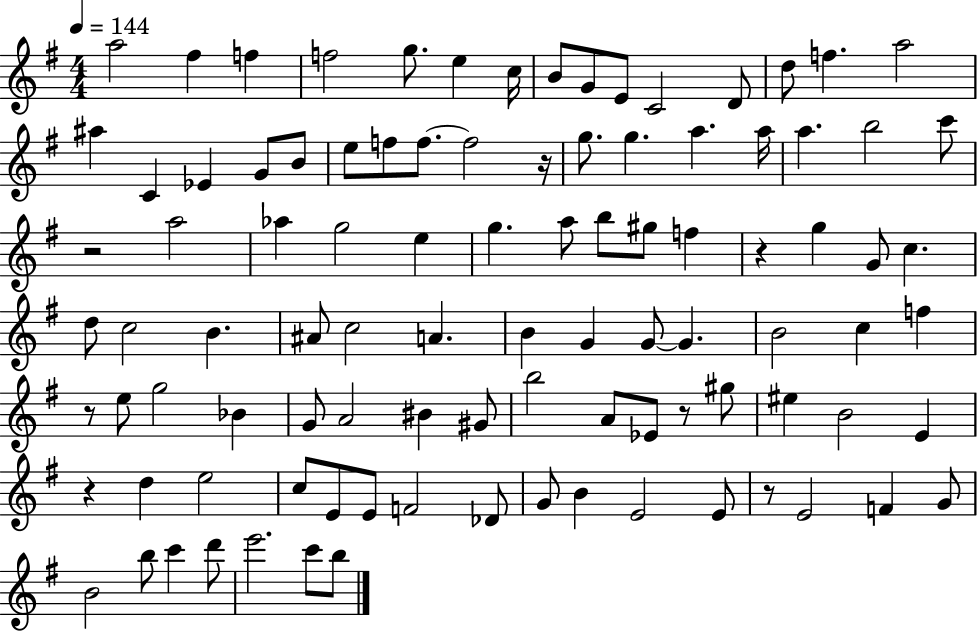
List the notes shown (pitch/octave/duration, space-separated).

A5/h F#5/q F5/q F5/h G5/e. E5/q C5/s B4/e G4/e E4/e C4/h D4/e D5/e F5/q. A5/h A#5/q C4/q Eb4/q G4/e B4/e E5/e F5/e F5/e. F5/h R/s G5/e. G5/q. A5/q. A5/s A5/q. B5/h C6/e R/h A5/h Ab5/q G5/h E5/q G5/q. A5/e B5/e G#5/e F5/q R/q G5/q G4/e C5/q. D5/e C5/h B4/q. A#4/e C5/h A4/q. B4/q G4/q G4/e G4/q. B4/h C5/q F5/q R/e E5/e G5/h Bb4/q G4/e A4/h B#4/q G#4/e B5/h A4/e Eb4/e R/e G#5/e E#5/q B4/h E4/q R/q D5/q E5/h C5/e E4/e E4/e F4/h Db4/e G4/e B4/q E4/h E4/e R/e E4/h F4/q G4/e B4/h B5/e C6/q D6/e E6/h. C6/e B5/e